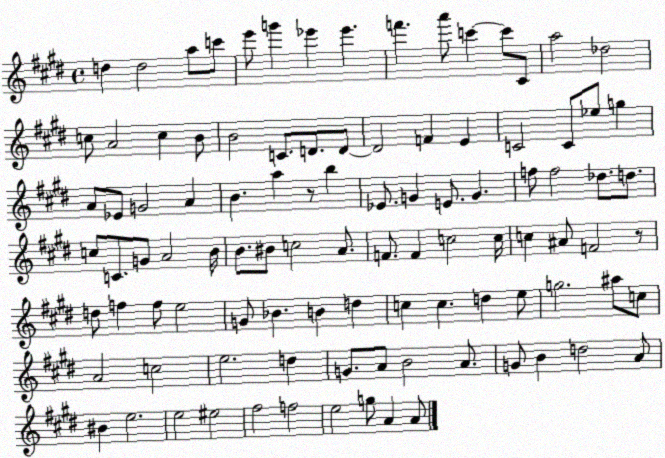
X:1
T:
M:C
L:1/8
K:E
=d2 =d4 a =c' | e' =g'2 _e'2 _e'3 | =f'3 a' =c'2- =c' ^C | a4 _d4 |
=c A4 =c2 B | B4 =C3/2 =D3/2 =D- | =D4 =F2 E2 | =C4 =C _e =g2 |
A _E =G4 A2 | B3 a2 z b2 | _E3/2 =G2 =E3/2 =G3 | =f =f4 _d3/2 =d3/2 |
=c =C3/2 =G A4 B/2 | B3/2 ^B =c4 A3/2 | =F3/2 =F2 =c4 =c/2 | =c2 ^A =F4 z |
=d =f2 =f e4 | =G _B3 =B2 =d2 | =c2 =c3 =d2 e | =g6 ^a =c |
A4 =c4 | e6 =d2 | =G3/2 A B4 A3/2 | =G B2 =d4 A |
^B2 e6 | e4 ^e4 | f4 =f4 | e4 =g A2 A |]